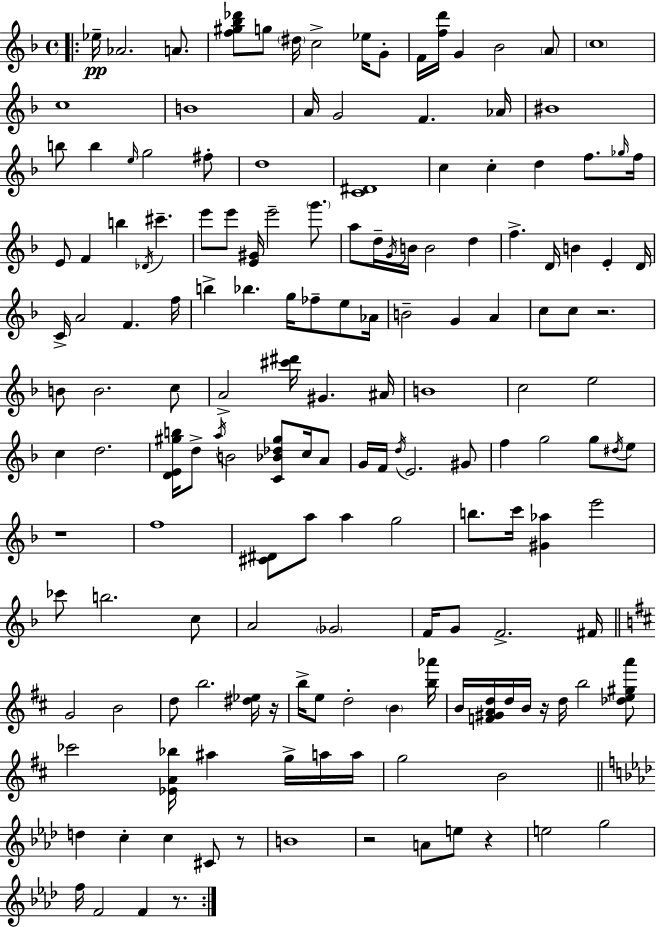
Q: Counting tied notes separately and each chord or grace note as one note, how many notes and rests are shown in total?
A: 163